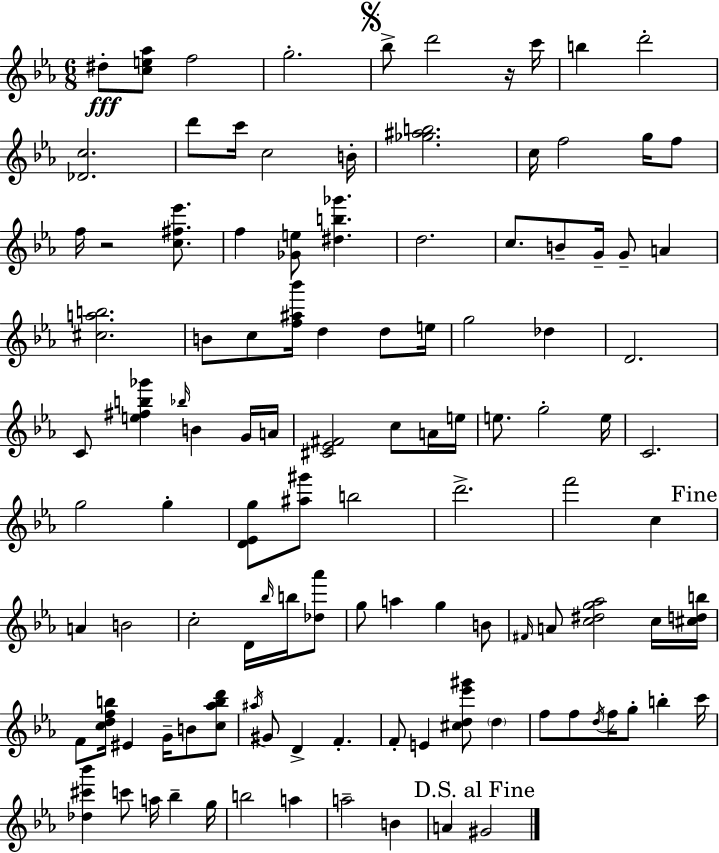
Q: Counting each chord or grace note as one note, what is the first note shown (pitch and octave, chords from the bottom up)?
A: D#5